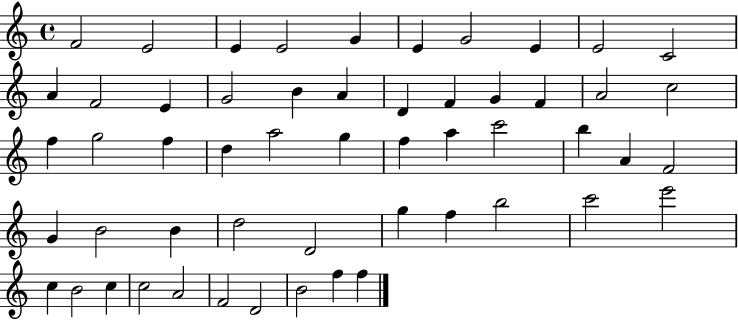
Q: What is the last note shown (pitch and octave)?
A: F5